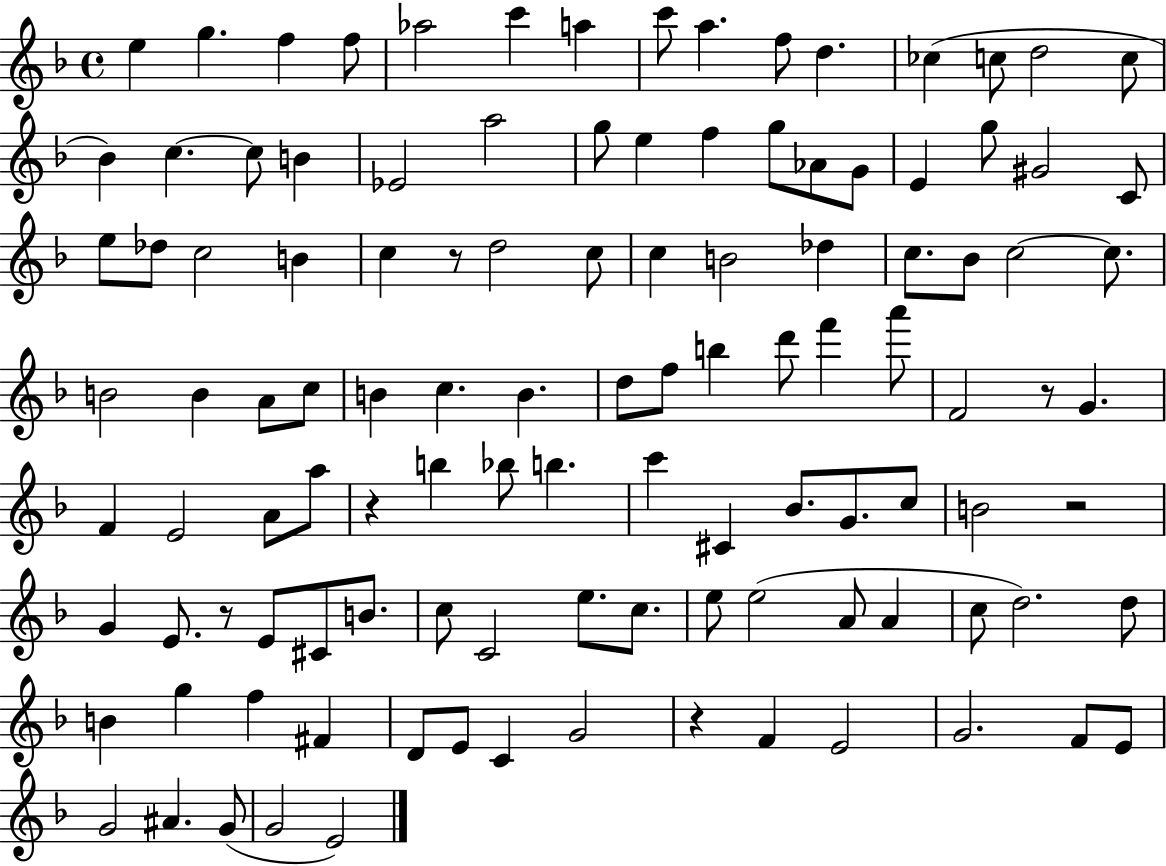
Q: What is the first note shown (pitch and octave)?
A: E5